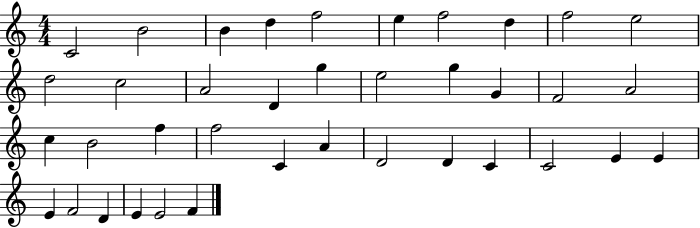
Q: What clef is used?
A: treble